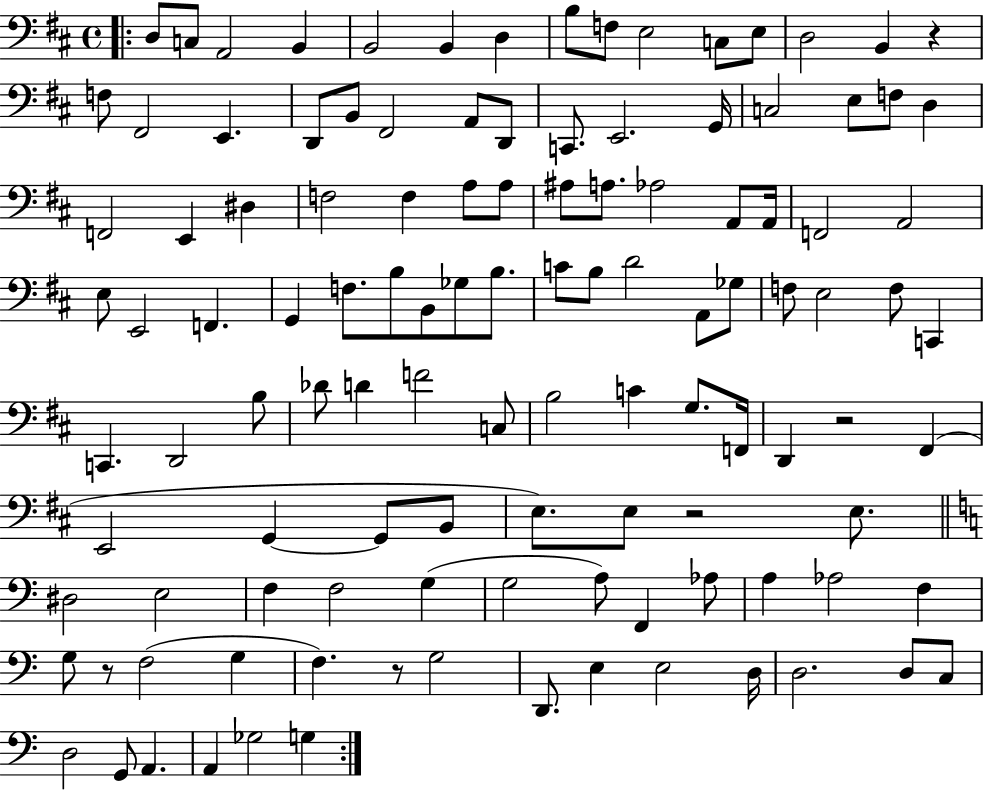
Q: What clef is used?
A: bass